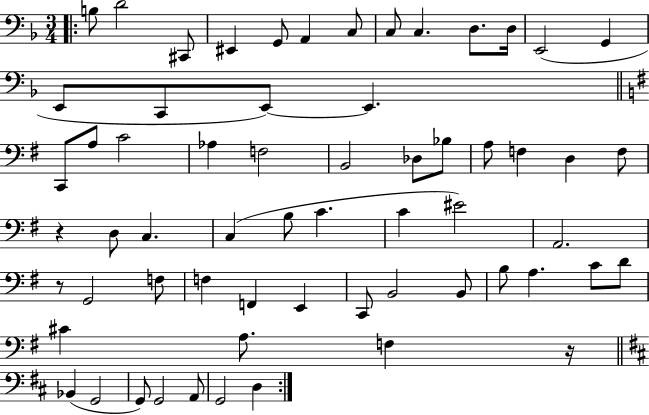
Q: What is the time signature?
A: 3/4